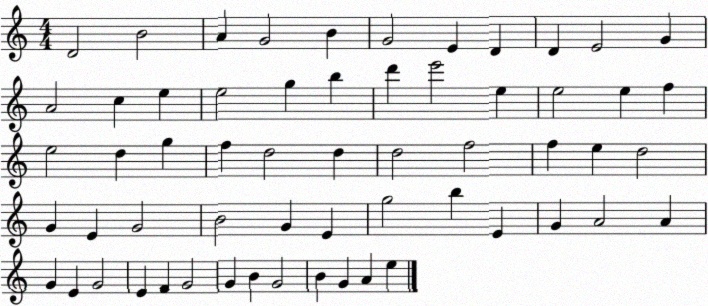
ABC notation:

X:1
T:
M:4/4
L:1/8
K:C
D4 B4 | A2 G4 B2 | G4 E2 D2 | D2 E4 G2 |
A4 c2 e2 | e4 g2 b2 | d'2 e'4 e2 | e4 e2 f2 |
e4 d2 g2 | f2 d4 d2 | d4 f4 | f2 e2 d4 |
G2 E2 G4 | B4 G2 E2 | g4 b2 E2 | G2 A4 A2 |
G2 E2 G4 | E2 F2 G4 | G2 B2 G4 | B2 G2 A2 e2 |]